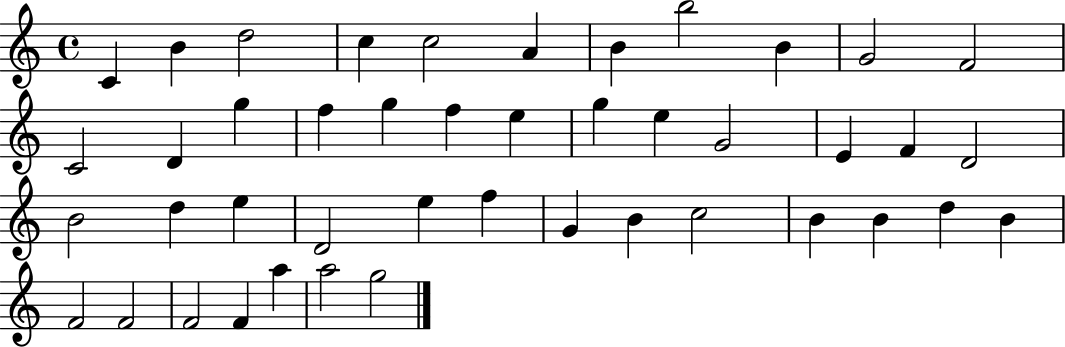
C4/q B4/q D5/h C5/q C5/h A4/q B4/q B5/h B4/q G4/h F4/h C4/h D4/q G5/q F5/q G5/q F5/q E5/q G5/q E5/q G4/h E4/q F4/q D4/h B4/h D5/q E5/q D4/h E5/q F5/q G4/q B4/q C5/h B4/q B4/q D5/q B4/q F4/h F4/h F4/h F4/q A5/q A5/h G5/h